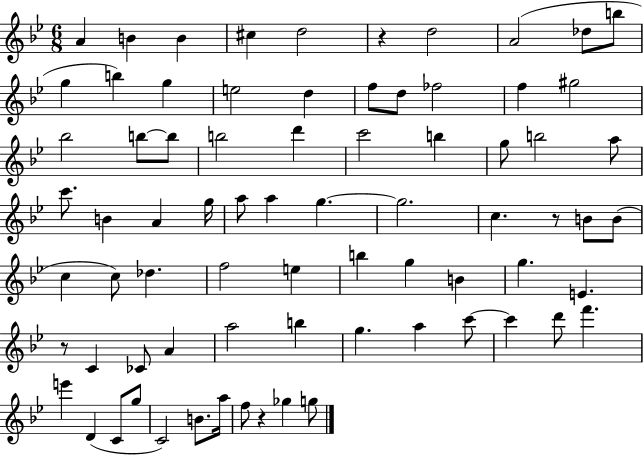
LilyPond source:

{
  \clef treble
  \numericTimeSignature
  \time 6/8
  \key bes \major
  a'4 b'4 b'4 | cis''4 d''2 | r4 d''2 | a'2( des''8 b''8 | \break g''4 b''4) g''4 | e''2 d''4 | f''8 d''8 fes''2 | f''4 gis''2 | \break bes''2 b''8~ b''8 | b''2 d'''4 | c'''2 b''4 | g''8 b''2 a''8 | \break c'''8. b'4 a'4 g''16 | a''8 a''4 g''4.~ | g''2. | c''4. r8 b'8 b'8( | \break c''4 c''8) des''4. | f''2 e''4 | b''4 g''4 b'4 | g''4. e'4. | \break r8 c'4 ces'8 a'4 | a''2 b''4 | g''4. a''4 c'''8~ | c'''4 d'''8 f'''4. | \break e'''4 d'4( c'8 g''8 | c'2) b'8. a''16 | f''8 r4 ges''4 g''8 | \bar "|."
}